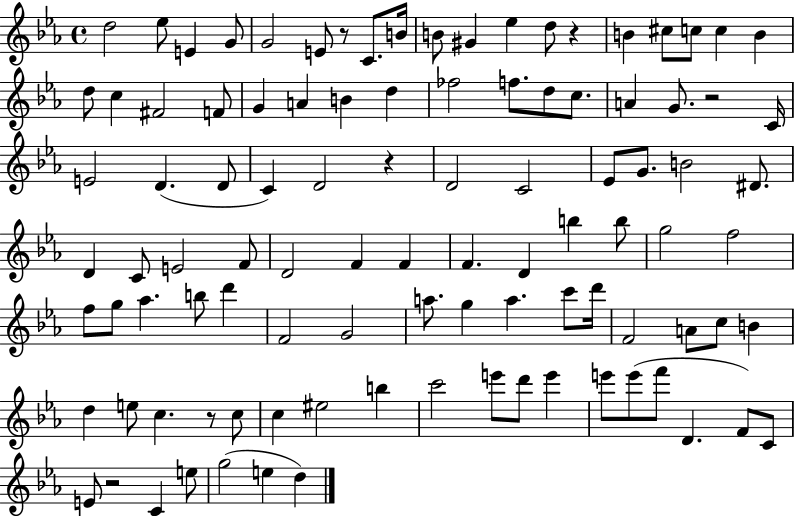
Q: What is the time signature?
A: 4/4